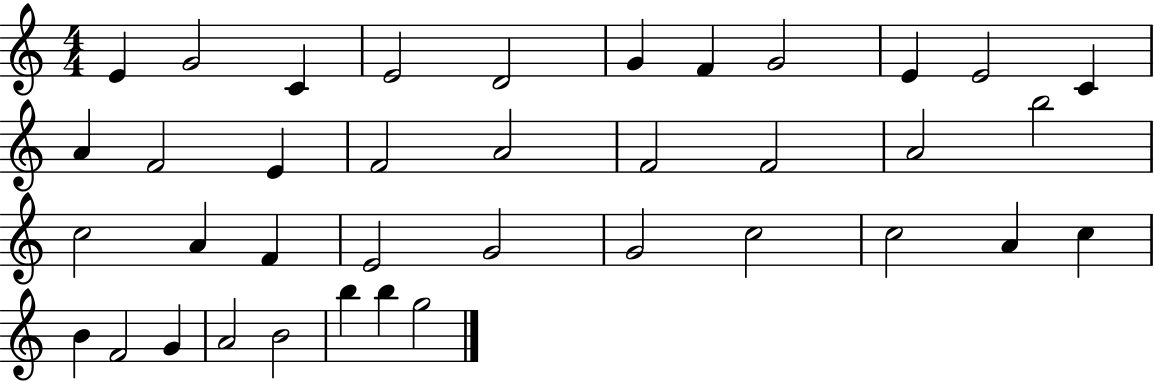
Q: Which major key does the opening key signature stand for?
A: C major